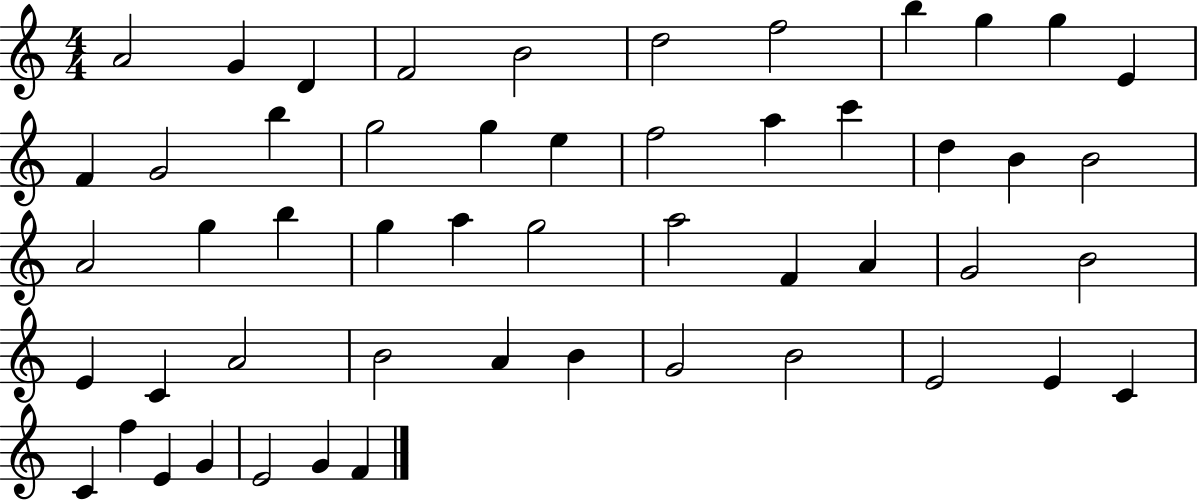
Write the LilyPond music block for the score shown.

{
  \clef treble
  \numericTimeSignature
  \time 4/4
  \key c \major
  a'2 g'4 d'4 | f'2 b'2 | d''2 f''2 | b''4 g''4 g''4 e'4 | \break f'4 g'2 b''4 | g''2 g''4 e''4 | f''2 a''4 c'''4 | d''4 b'4 b'2 | \break a'2 g''4 b''4 | g''4 a''4 g''2 | a''2 f'4 a'4 | g'2 b'2 | \break e'4 c'4 a'2 | b'2 a'4 b'4 | g'2 b'2 | e'2 e'4 c'4 | \break c'4 f''4 e'4 g'4 | e'2 g'4 f'4 | \bar "|."
}